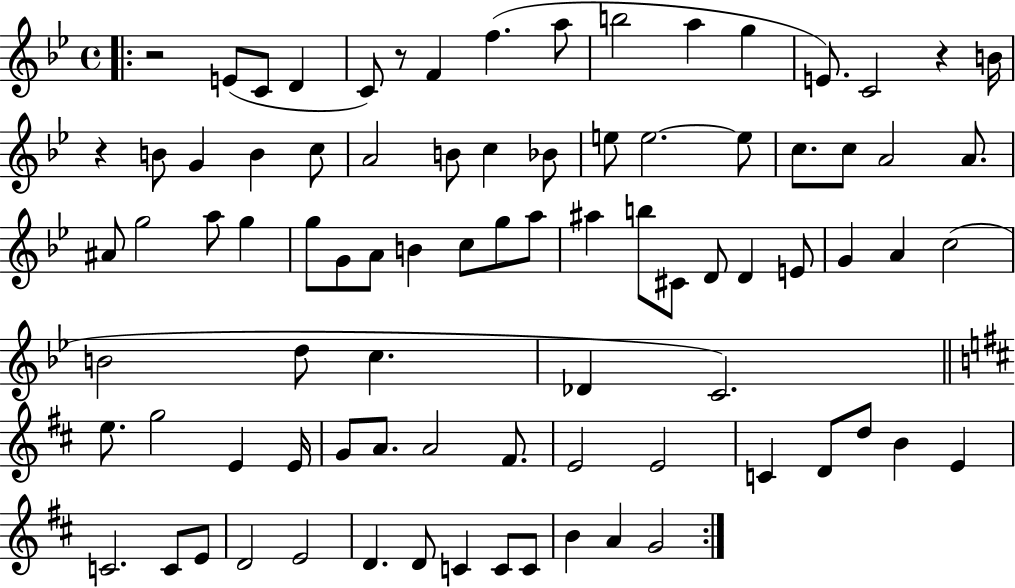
R/h E4/e C4/e D4/q C4/e R/e F4/q F5/q. A5/e B5/h A5/q G5/q E4/e. C4/h R/q B4/s R/q B4/e G4/q B4/q C5/e A4/h B4/e C5/q Bb4/e E5/e E5/h. E5/e C5/e. C5/e A4/h A4/e. A#4/e G5/h A5/e G5/q G5/e G4/e A4/e B4/q C5/e G5/e A5/e A#5/q B5/e C#4/e D4/e D4/q E4/e G4/q A4/q C5/h B4/h D5/e C5/q. Db4/q C4/h. E5/e. G5/h E4/q E4/s G4/e A4/e. A4/h F#4/e. E4/h E4/h C4/q D4/e D5/e B4/q E4/q C4/h. C4/e E4/e D4/h E4/h D4/q. D4/e C4/q C4/e C4/e B4/q A4/q G4/h